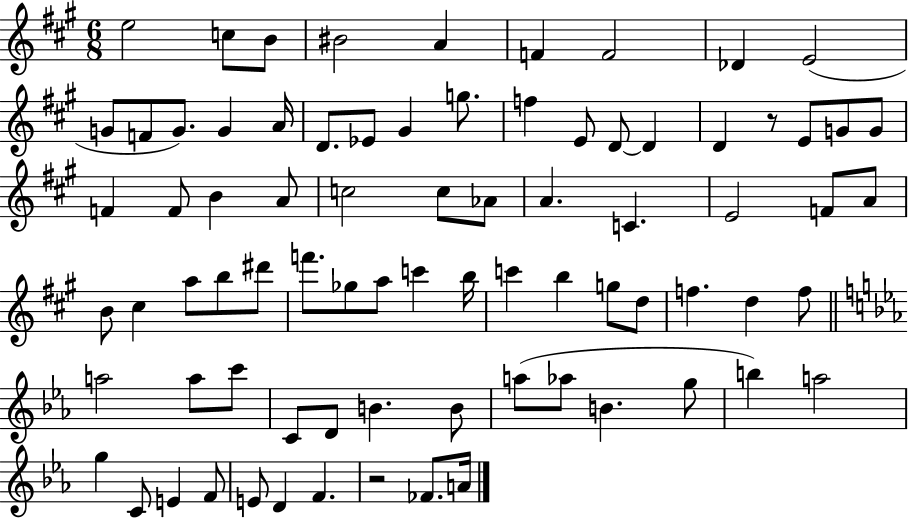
X:1
T:
M:6/8
L:1/8
K:A
e4 =c B | ^B4 A2 | =F2 =F4 | _D2 (E4 |
=G =F =G3/2) =G2 A/2 | D3/2 _E G2 =g3/2 | =f2 E D- D2 | D2 z E =G =G |
=F2 =F B2 A | =c4 =c _A | A3 =C3 | E4 =F A |
B c2 a b ^d' | =f'3/2 _g a =c'2 b/2 | =c'2 b2 =g d | =f3 d2 =f ||
K:Eb
=a4 =a c' | C D =B3 =B | (=a _a =B3 g | =b2) =a4 |
g2 C =E2 F | =E D2 F3 | z4 _F3/2 =A/2 |]